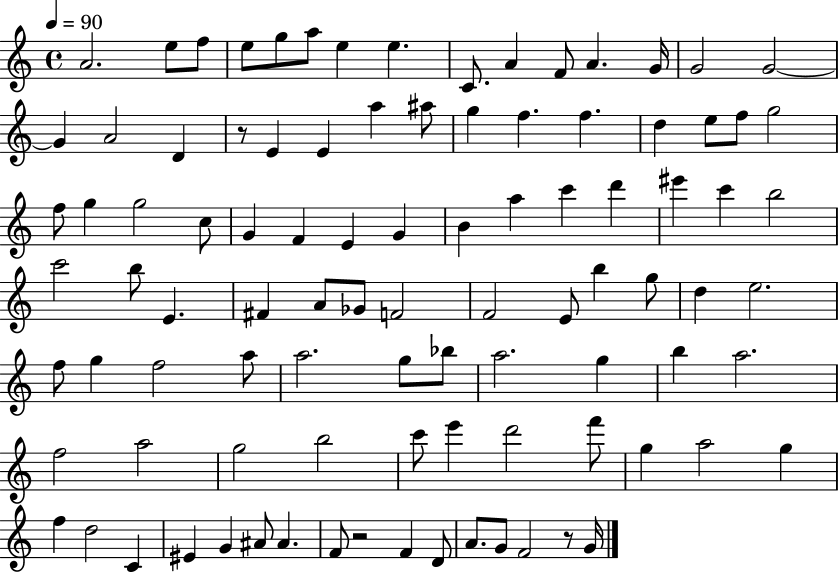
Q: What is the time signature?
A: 4/4